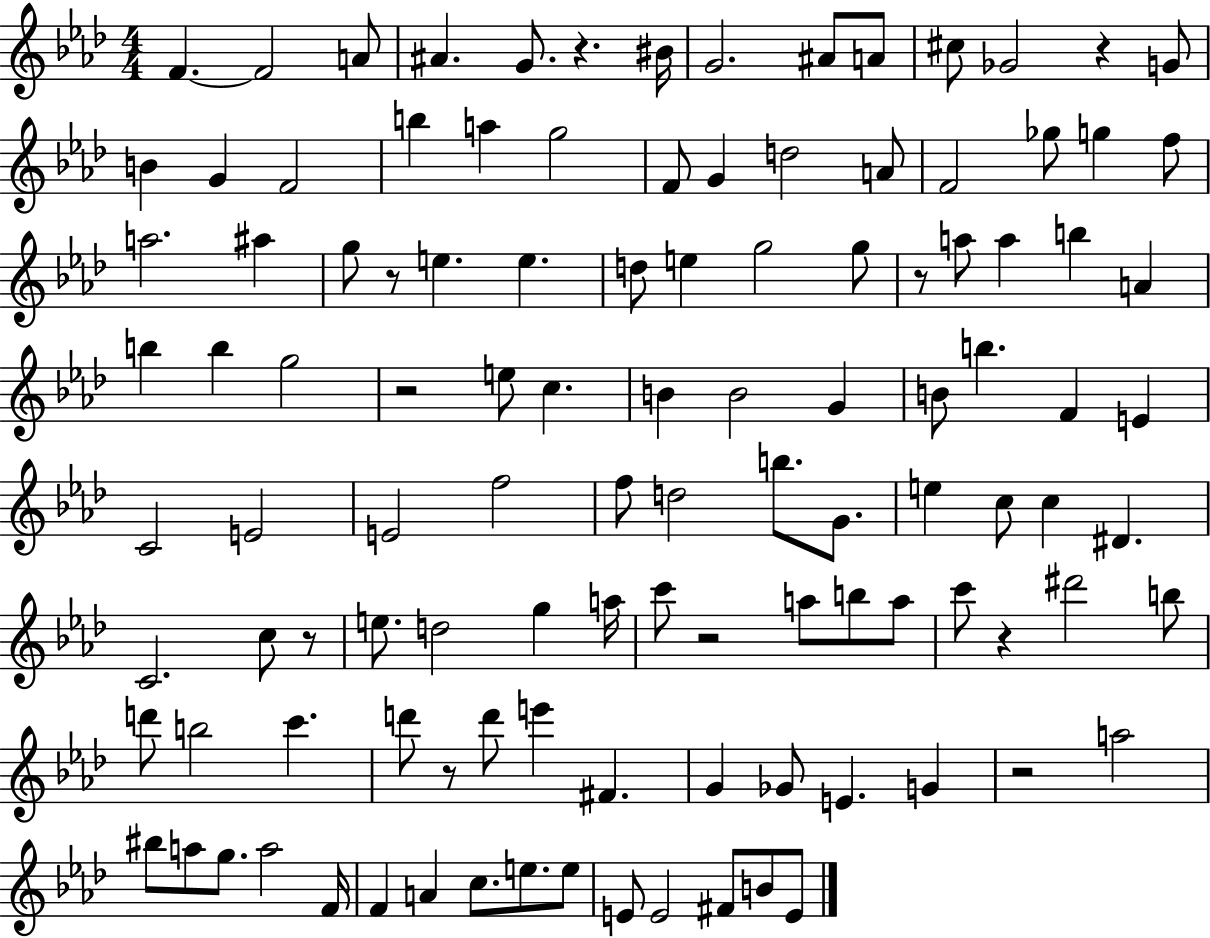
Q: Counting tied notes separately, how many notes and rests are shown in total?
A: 113